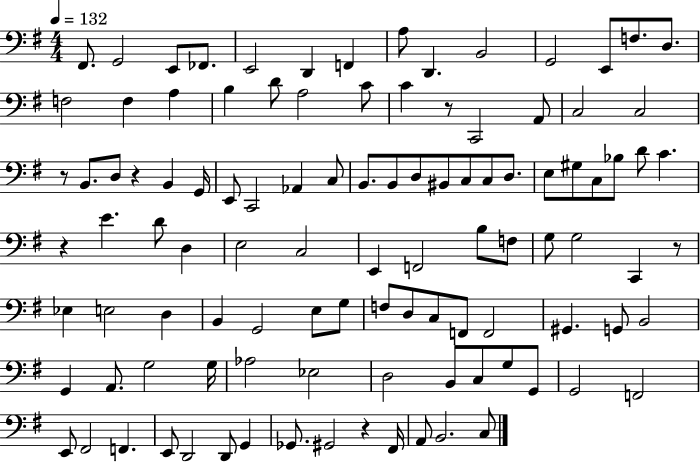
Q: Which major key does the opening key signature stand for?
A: G major